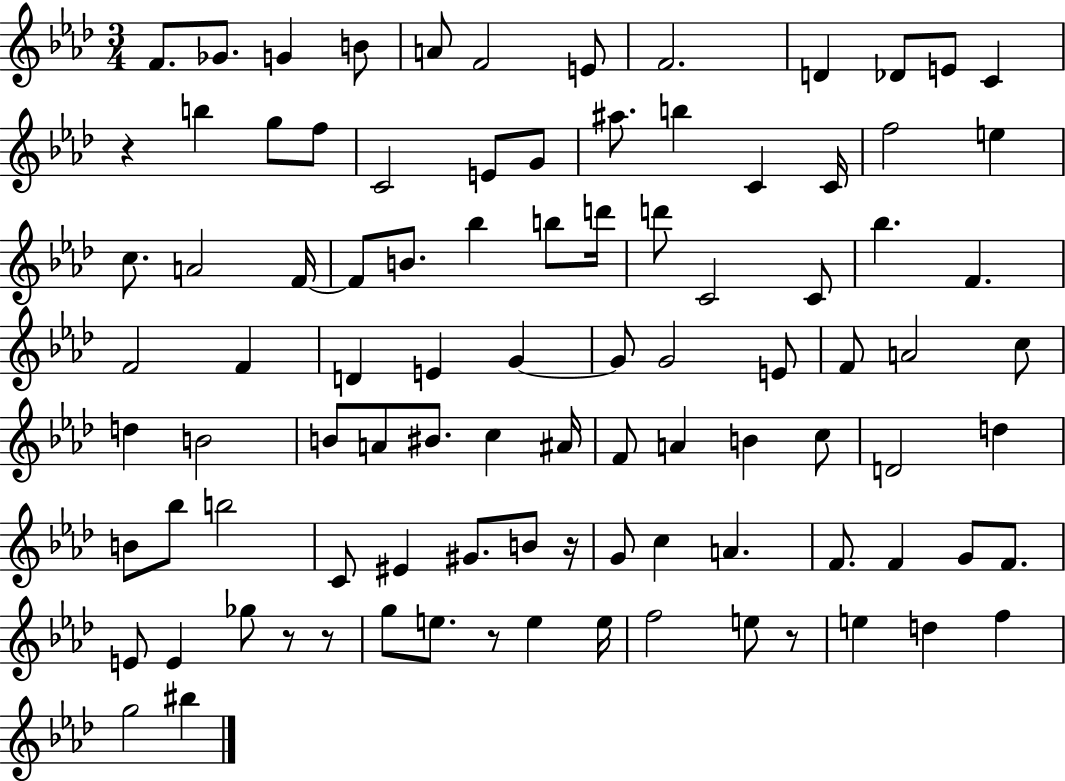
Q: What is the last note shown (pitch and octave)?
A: B#5